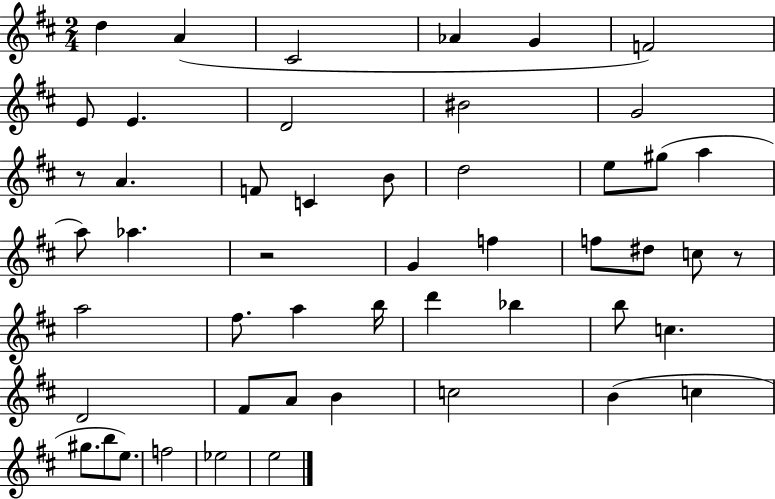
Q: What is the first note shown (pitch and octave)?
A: D5